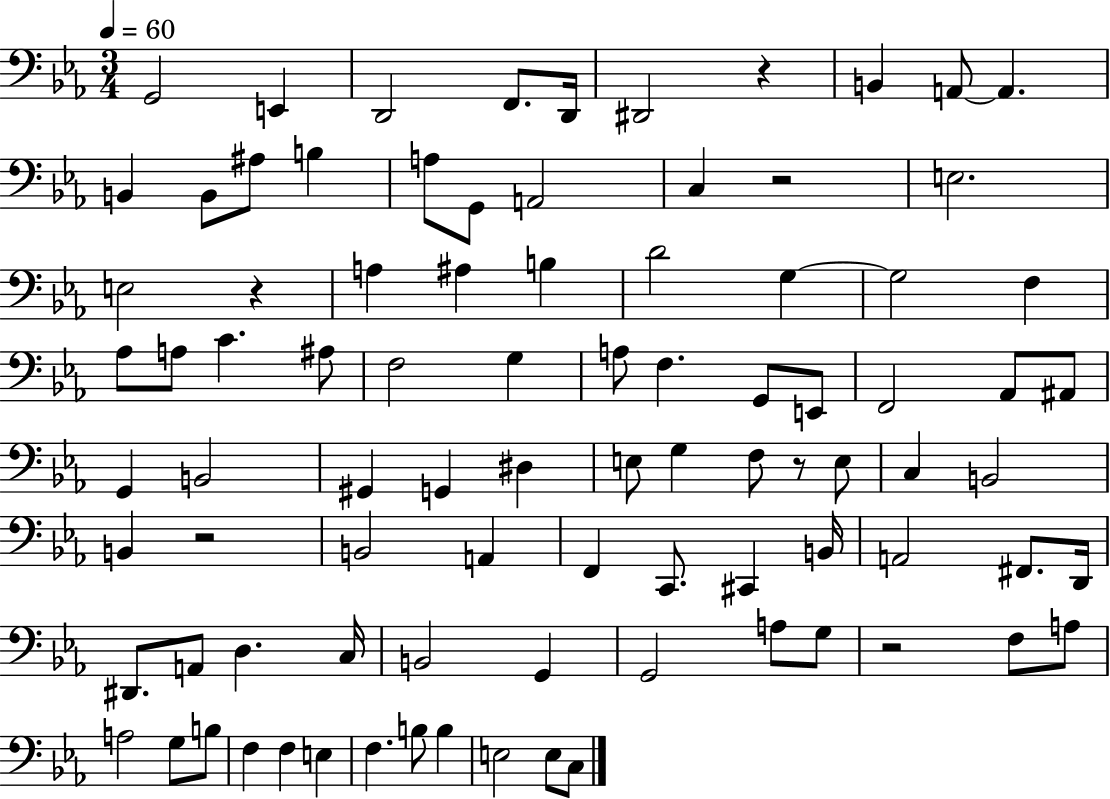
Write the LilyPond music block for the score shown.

{
  \clef bass
  \numericTimeSignature
  \time 3/4
  \key ees \major
  \tempo 4 = 60
  g,2 e,4 | d,2 f,8. d,16 | dis,2 r4 | b,4 a,8~ a,4. | \break b,4 b,8 ais8 b4 | a8 g,8 a,2 | c4 r2 | e2. | \break e2 r4 | a4 ais4 b4 | d'2 g4~ | g2 f4 | \break aes8 a8 c'4. ais8 | f2 g4 | a8 f4. g,8 e,8 | f,2 aes,8 ais,8 | \break g,4 b,2 | gis,4 g,4 dis4 | e8 g4 f8 r8 e8 | c4 b,2 | \break b,4 r2 | b,2 a,4 | f,4 c,8. cis,4 b,16 | a,2 fis,8. d,16 | \break dis,8. a,8 d4. c16 | b,2 g,4 | g,2 a8 g8 | r2 f8 a8 | \break a2 g8 b8 | f4 f4 e4 | f4. b8 b4 | e2 e8 c8 | \break \bar "|."
}